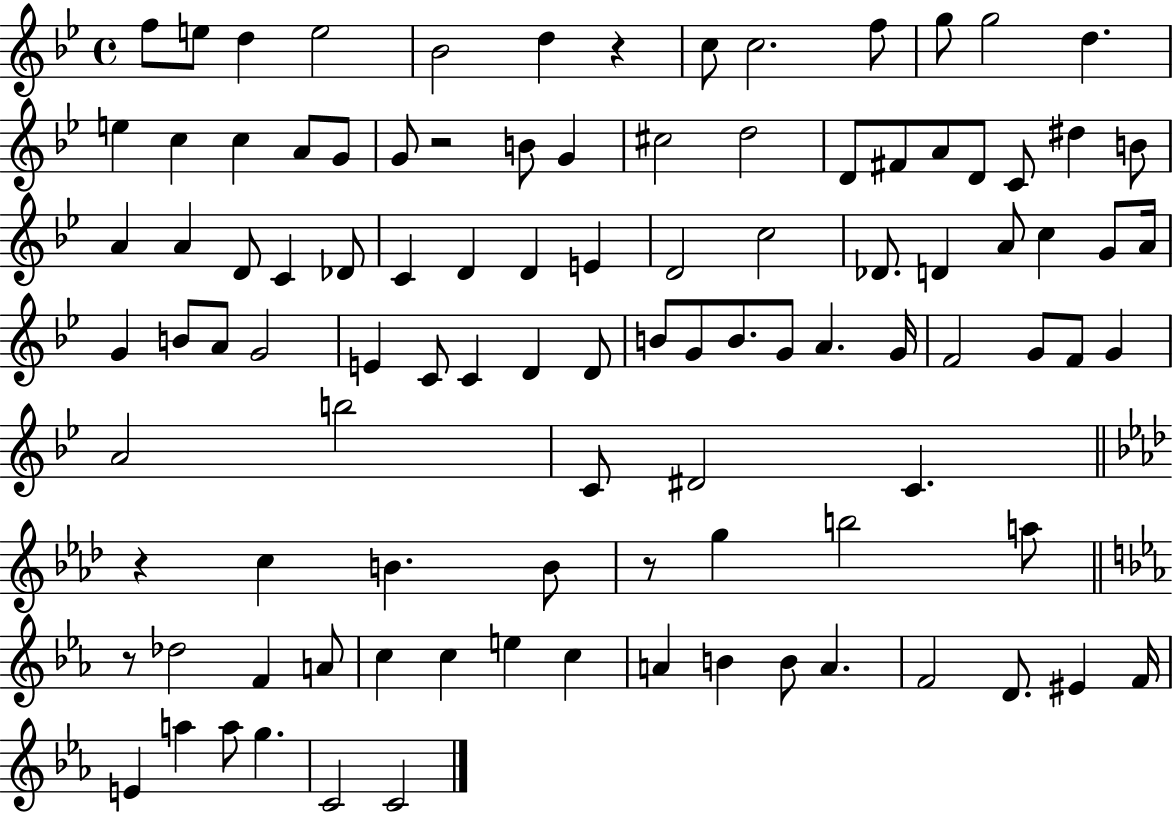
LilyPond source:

{
  \clef treble
  \time 4/4
  \defaultTimeSignature
  \key bes \major
  f''8 e''8 d''4 e''2 | bes'2 d''4 r4 | c''8 c''2. f''8 | g''8 g''2 d''4. | \break e''4 c''4 c''4 a'8 g'8 | g'8 r2 b'8 g'4 | cis''2 d''2 | d'8 fis'8 a'8 d'8 c'8 dis''4 b'8 | \break a'4 a'4 d'8 c'4 des'8 | c'4 d'4 d'4 e'4 | d'2 c''2 | des'8. d'4 a'8 c''4 g'8 a'16 | \break g'4 b'8 a'8 g'2 | e'4 c'8 c'4 d'4 d'8 | b'8 g'8 b'8. g'8 a'4. g'16 | f'2 g'8 f'8 g'4 | \break a'2 b''2 | c'8 dis'2 c'4. | \bar "||" \break \key aes \major r4 c''4 b'4. b'8 | r8 g''4 b''2 a''8 | \bar "||" \break \key c \minor r8 des''2 f'4 a'8 | c''4 c''4 e''4 c''4 | a'4 b'4 b'8 a'4. | f'2 d'8. eis'4 f'16 | \break e'4 a''4 a''8 g''4. | c'2 c'2 | \bar "|."
}